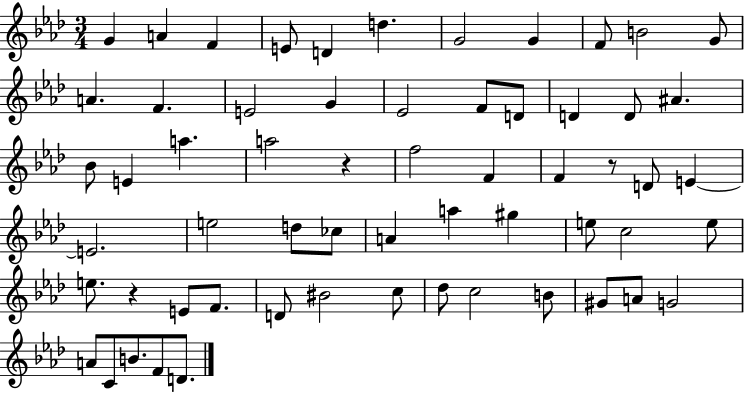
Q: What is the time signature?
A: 3/4